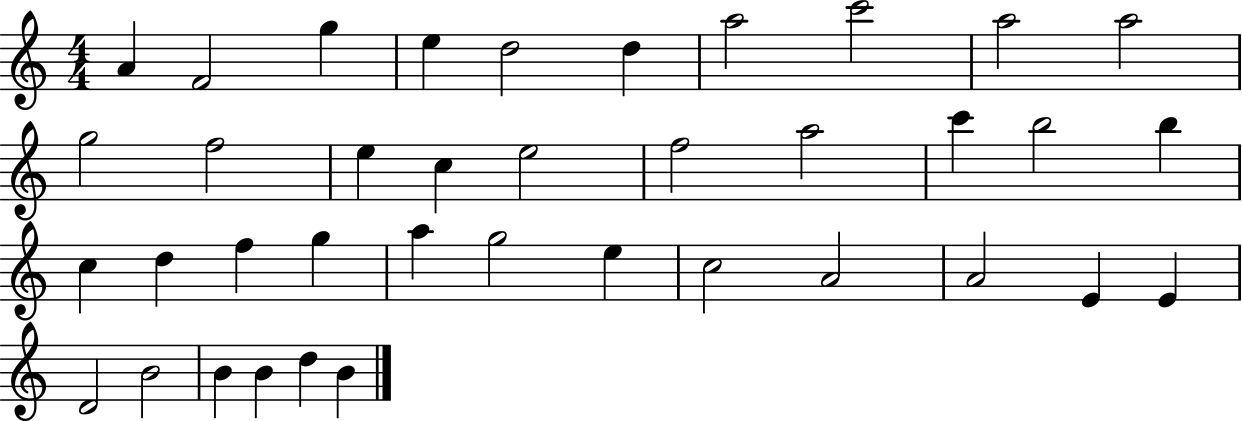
{
  \clef treble
  \numericTimeSignature
  \time 4/4
  \key c \major
  a'4 f'2 g''4 | e''4 d''2 d''4 | a''2 c'''2 | a''2 a''2 | \break g''2 f''2 | e''4 c''4 e''2 | f''2 a''2 | c'''4 b''2 b''4 | \break c''4 d''4 f''4 g''4 | a''4 g''2 e''4 | c''2 a'2 | a'2 e'4 e'4 | \break d'2 b'2 | b'4 b'4 d''4 b'4 | \bar "|."
}